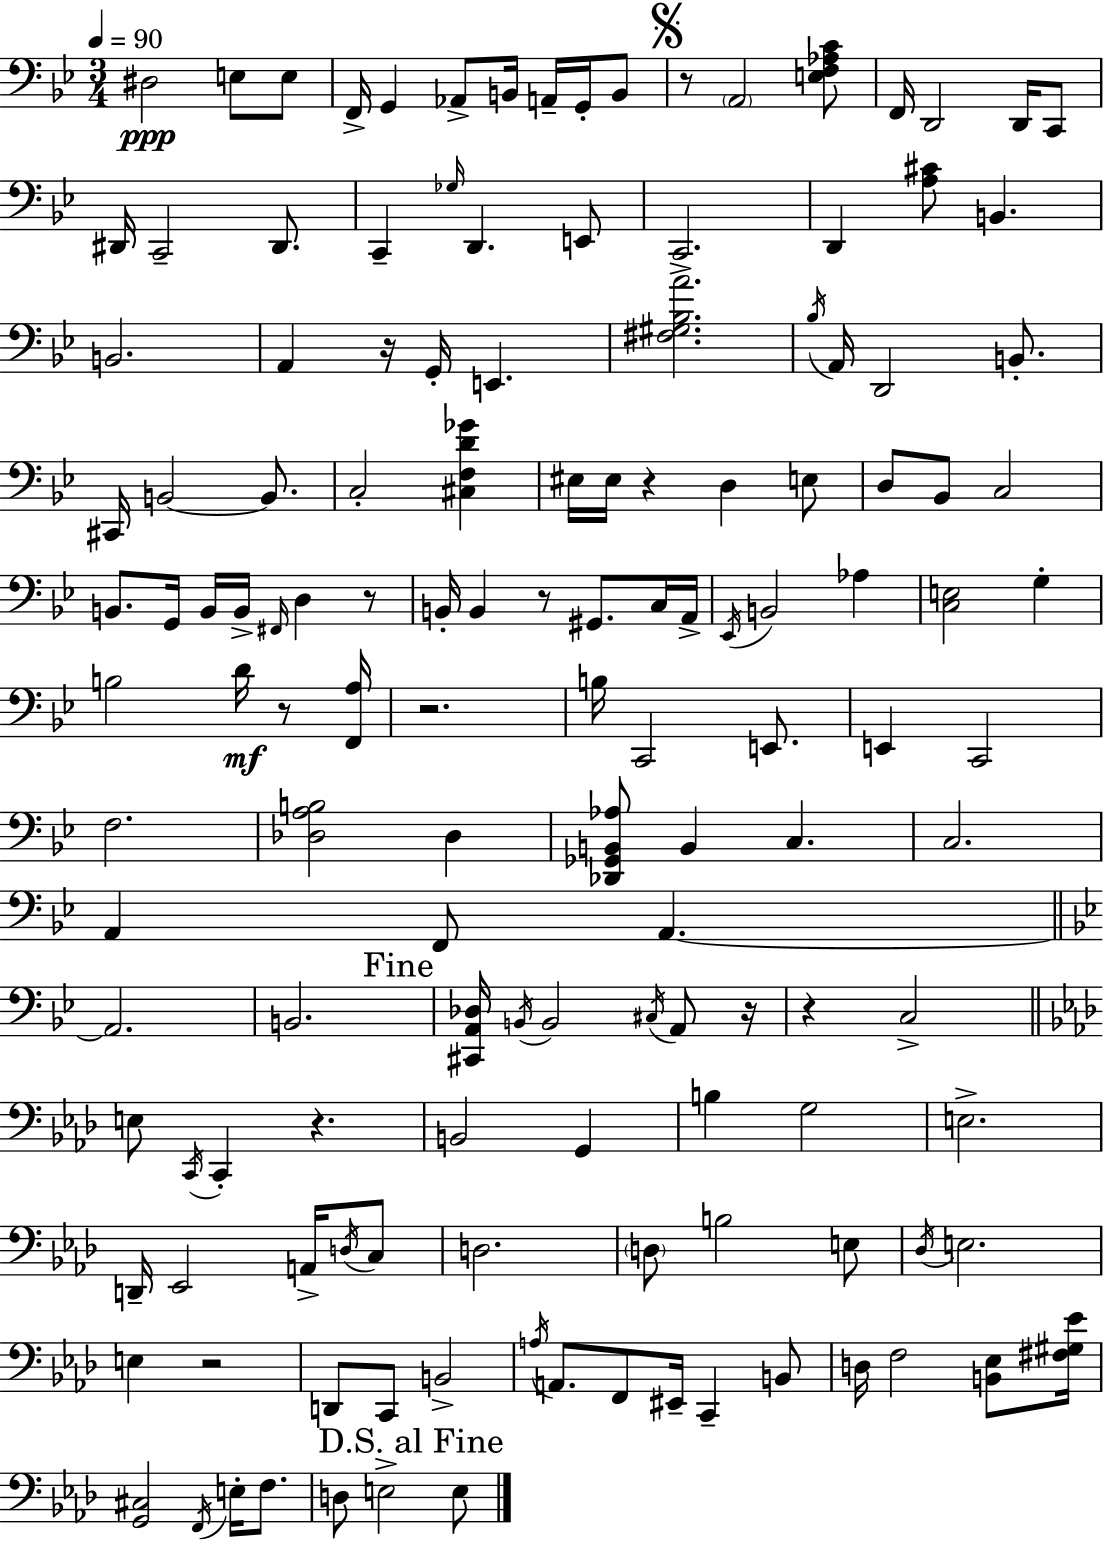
D#3/h E3/e E3/e F2/s G2/q Ab2/e B2/s A2/s G2/s B2/e R/e A2/h [E3,F3,Ab3,C4]/e F2/s D2/h D2/s C2/e D#2/s C2/h D#2/e. C2/q {Gb3/s} D2/q. E2/e C2/h. D2/q [A3,C#4]/e B2/q. B2/h. A2/q R/s G2/s E2/q. [F#3,G#3,Bb3,A4]/h. {Bb3/s} A2/s D2/h B2/e. C#2/s B2/h B2/e. C3/h [C#3,F3,D4,Gb4]/q E#3/s E#3/s R/q D3/q E3/e D3/e Bb2/e C3/h B2/e. G2/s B2/s B2/s {F#2/s} D3/q R/e B2/s B2/q R/e G#2/e. C3/s A2/s {Eb2/s} B2/h Ab3/q [C3,E3]/h G3/q B3/h D4/s R/e [F2,A3]/s R/h. B3/s C2/h E2/e. E2/q C2/h F3/h. [Db3,A3,B3]/h Db3/q [Db2,Gb2,B2,Ab3]/e B2/q C3/q. C3/h. A2/q F2/e A2/q. A2/h. B2/h. [C#2,A2,Db3]/s {B2/s} B2/h {C#3/s} A2/e R/s R/q C3/h E3/e {C2/s} C2/q R/q. B2/h G2/q B3/q G3/h E3/h. D2/s Eb2/h A2/s {D3/s} C3/e D3/h. D3/e B3/h E3/e {Db3/s} E3/h. E3/q R/h D2/e C2/e B2/h {A3/s} A2/e. F2/e E#2/s C2/q B2/e D3/s F3/h [B2,Eb3]/e [F#3,G#3,Eb4]/s [G2,C#3]/h {F2/s} E3/s F3/e. D3/e E3/h E3/e